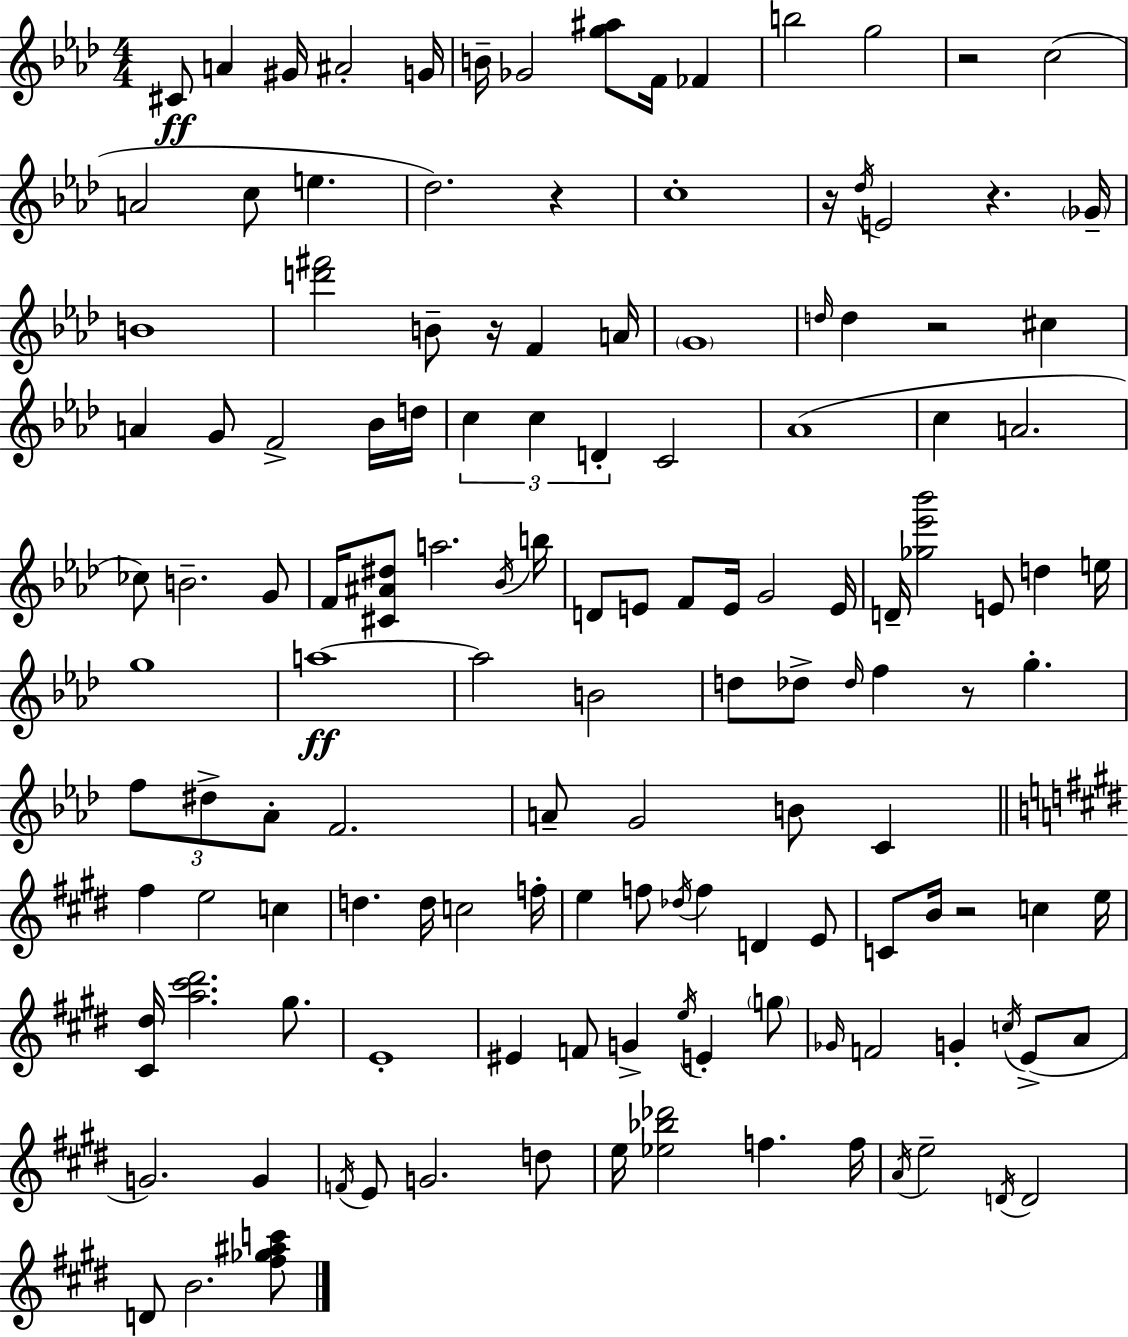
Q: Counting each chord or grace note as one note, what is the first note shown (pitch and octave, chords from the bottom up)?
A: C#4